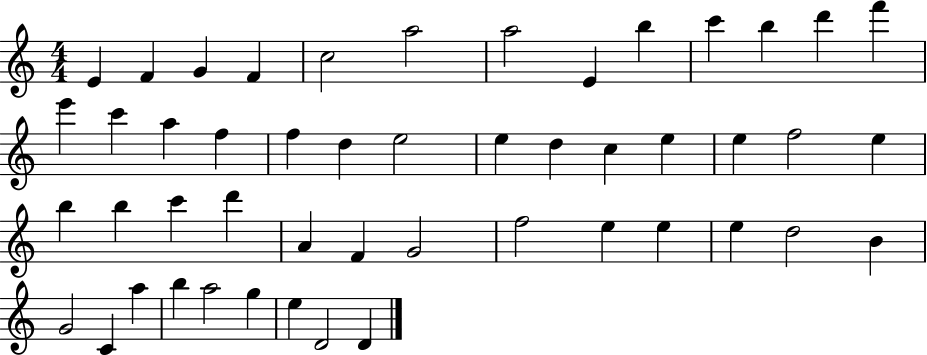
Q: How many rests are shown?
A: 0